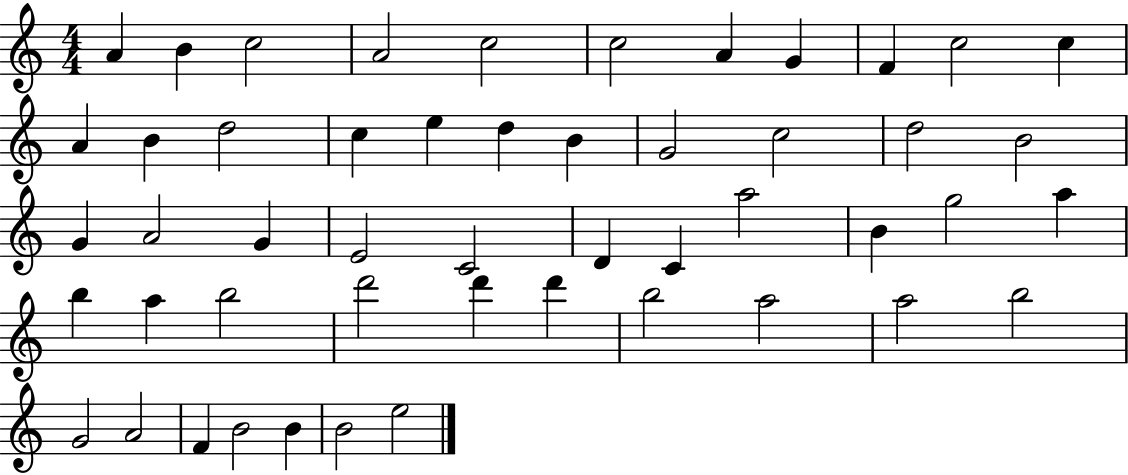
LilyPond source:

{
  \clef treble
  \numericTimeSignature
  \time 4/4
  \key c \major
  a'4 b'4 c''2 | a'2 c''2 | c''2 a'4 g'4 | f'4 c''2 c''4 | \break a'4 b'4 d''2 | c''4 e''4 d''4 b'4 | g'2 c''2 | d''2 b'2 | \break g'4 a'2 g'4 | e'2 c'2 | d'4 c'4 a''2 | b'4 g''2 a''4 | \break b''4 a''4 b''2 | d'''2 d'''4 d'''4 | b''2 a''2 | a''2 b''2 | \break g'2 a'2 | f'4 b'2 b'4 | b'2 e''2 | \bar "|."
}